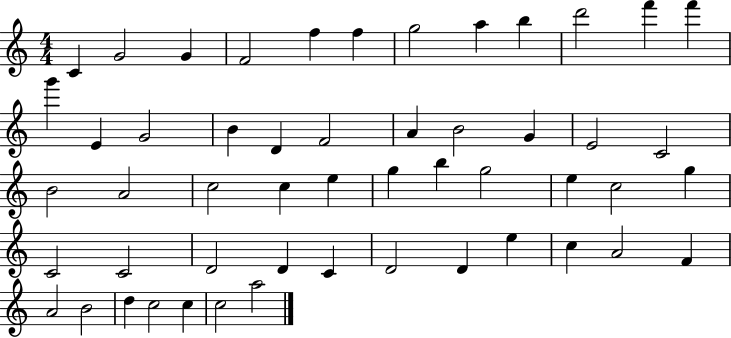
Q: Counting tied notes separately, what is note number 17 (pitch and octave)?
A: D4